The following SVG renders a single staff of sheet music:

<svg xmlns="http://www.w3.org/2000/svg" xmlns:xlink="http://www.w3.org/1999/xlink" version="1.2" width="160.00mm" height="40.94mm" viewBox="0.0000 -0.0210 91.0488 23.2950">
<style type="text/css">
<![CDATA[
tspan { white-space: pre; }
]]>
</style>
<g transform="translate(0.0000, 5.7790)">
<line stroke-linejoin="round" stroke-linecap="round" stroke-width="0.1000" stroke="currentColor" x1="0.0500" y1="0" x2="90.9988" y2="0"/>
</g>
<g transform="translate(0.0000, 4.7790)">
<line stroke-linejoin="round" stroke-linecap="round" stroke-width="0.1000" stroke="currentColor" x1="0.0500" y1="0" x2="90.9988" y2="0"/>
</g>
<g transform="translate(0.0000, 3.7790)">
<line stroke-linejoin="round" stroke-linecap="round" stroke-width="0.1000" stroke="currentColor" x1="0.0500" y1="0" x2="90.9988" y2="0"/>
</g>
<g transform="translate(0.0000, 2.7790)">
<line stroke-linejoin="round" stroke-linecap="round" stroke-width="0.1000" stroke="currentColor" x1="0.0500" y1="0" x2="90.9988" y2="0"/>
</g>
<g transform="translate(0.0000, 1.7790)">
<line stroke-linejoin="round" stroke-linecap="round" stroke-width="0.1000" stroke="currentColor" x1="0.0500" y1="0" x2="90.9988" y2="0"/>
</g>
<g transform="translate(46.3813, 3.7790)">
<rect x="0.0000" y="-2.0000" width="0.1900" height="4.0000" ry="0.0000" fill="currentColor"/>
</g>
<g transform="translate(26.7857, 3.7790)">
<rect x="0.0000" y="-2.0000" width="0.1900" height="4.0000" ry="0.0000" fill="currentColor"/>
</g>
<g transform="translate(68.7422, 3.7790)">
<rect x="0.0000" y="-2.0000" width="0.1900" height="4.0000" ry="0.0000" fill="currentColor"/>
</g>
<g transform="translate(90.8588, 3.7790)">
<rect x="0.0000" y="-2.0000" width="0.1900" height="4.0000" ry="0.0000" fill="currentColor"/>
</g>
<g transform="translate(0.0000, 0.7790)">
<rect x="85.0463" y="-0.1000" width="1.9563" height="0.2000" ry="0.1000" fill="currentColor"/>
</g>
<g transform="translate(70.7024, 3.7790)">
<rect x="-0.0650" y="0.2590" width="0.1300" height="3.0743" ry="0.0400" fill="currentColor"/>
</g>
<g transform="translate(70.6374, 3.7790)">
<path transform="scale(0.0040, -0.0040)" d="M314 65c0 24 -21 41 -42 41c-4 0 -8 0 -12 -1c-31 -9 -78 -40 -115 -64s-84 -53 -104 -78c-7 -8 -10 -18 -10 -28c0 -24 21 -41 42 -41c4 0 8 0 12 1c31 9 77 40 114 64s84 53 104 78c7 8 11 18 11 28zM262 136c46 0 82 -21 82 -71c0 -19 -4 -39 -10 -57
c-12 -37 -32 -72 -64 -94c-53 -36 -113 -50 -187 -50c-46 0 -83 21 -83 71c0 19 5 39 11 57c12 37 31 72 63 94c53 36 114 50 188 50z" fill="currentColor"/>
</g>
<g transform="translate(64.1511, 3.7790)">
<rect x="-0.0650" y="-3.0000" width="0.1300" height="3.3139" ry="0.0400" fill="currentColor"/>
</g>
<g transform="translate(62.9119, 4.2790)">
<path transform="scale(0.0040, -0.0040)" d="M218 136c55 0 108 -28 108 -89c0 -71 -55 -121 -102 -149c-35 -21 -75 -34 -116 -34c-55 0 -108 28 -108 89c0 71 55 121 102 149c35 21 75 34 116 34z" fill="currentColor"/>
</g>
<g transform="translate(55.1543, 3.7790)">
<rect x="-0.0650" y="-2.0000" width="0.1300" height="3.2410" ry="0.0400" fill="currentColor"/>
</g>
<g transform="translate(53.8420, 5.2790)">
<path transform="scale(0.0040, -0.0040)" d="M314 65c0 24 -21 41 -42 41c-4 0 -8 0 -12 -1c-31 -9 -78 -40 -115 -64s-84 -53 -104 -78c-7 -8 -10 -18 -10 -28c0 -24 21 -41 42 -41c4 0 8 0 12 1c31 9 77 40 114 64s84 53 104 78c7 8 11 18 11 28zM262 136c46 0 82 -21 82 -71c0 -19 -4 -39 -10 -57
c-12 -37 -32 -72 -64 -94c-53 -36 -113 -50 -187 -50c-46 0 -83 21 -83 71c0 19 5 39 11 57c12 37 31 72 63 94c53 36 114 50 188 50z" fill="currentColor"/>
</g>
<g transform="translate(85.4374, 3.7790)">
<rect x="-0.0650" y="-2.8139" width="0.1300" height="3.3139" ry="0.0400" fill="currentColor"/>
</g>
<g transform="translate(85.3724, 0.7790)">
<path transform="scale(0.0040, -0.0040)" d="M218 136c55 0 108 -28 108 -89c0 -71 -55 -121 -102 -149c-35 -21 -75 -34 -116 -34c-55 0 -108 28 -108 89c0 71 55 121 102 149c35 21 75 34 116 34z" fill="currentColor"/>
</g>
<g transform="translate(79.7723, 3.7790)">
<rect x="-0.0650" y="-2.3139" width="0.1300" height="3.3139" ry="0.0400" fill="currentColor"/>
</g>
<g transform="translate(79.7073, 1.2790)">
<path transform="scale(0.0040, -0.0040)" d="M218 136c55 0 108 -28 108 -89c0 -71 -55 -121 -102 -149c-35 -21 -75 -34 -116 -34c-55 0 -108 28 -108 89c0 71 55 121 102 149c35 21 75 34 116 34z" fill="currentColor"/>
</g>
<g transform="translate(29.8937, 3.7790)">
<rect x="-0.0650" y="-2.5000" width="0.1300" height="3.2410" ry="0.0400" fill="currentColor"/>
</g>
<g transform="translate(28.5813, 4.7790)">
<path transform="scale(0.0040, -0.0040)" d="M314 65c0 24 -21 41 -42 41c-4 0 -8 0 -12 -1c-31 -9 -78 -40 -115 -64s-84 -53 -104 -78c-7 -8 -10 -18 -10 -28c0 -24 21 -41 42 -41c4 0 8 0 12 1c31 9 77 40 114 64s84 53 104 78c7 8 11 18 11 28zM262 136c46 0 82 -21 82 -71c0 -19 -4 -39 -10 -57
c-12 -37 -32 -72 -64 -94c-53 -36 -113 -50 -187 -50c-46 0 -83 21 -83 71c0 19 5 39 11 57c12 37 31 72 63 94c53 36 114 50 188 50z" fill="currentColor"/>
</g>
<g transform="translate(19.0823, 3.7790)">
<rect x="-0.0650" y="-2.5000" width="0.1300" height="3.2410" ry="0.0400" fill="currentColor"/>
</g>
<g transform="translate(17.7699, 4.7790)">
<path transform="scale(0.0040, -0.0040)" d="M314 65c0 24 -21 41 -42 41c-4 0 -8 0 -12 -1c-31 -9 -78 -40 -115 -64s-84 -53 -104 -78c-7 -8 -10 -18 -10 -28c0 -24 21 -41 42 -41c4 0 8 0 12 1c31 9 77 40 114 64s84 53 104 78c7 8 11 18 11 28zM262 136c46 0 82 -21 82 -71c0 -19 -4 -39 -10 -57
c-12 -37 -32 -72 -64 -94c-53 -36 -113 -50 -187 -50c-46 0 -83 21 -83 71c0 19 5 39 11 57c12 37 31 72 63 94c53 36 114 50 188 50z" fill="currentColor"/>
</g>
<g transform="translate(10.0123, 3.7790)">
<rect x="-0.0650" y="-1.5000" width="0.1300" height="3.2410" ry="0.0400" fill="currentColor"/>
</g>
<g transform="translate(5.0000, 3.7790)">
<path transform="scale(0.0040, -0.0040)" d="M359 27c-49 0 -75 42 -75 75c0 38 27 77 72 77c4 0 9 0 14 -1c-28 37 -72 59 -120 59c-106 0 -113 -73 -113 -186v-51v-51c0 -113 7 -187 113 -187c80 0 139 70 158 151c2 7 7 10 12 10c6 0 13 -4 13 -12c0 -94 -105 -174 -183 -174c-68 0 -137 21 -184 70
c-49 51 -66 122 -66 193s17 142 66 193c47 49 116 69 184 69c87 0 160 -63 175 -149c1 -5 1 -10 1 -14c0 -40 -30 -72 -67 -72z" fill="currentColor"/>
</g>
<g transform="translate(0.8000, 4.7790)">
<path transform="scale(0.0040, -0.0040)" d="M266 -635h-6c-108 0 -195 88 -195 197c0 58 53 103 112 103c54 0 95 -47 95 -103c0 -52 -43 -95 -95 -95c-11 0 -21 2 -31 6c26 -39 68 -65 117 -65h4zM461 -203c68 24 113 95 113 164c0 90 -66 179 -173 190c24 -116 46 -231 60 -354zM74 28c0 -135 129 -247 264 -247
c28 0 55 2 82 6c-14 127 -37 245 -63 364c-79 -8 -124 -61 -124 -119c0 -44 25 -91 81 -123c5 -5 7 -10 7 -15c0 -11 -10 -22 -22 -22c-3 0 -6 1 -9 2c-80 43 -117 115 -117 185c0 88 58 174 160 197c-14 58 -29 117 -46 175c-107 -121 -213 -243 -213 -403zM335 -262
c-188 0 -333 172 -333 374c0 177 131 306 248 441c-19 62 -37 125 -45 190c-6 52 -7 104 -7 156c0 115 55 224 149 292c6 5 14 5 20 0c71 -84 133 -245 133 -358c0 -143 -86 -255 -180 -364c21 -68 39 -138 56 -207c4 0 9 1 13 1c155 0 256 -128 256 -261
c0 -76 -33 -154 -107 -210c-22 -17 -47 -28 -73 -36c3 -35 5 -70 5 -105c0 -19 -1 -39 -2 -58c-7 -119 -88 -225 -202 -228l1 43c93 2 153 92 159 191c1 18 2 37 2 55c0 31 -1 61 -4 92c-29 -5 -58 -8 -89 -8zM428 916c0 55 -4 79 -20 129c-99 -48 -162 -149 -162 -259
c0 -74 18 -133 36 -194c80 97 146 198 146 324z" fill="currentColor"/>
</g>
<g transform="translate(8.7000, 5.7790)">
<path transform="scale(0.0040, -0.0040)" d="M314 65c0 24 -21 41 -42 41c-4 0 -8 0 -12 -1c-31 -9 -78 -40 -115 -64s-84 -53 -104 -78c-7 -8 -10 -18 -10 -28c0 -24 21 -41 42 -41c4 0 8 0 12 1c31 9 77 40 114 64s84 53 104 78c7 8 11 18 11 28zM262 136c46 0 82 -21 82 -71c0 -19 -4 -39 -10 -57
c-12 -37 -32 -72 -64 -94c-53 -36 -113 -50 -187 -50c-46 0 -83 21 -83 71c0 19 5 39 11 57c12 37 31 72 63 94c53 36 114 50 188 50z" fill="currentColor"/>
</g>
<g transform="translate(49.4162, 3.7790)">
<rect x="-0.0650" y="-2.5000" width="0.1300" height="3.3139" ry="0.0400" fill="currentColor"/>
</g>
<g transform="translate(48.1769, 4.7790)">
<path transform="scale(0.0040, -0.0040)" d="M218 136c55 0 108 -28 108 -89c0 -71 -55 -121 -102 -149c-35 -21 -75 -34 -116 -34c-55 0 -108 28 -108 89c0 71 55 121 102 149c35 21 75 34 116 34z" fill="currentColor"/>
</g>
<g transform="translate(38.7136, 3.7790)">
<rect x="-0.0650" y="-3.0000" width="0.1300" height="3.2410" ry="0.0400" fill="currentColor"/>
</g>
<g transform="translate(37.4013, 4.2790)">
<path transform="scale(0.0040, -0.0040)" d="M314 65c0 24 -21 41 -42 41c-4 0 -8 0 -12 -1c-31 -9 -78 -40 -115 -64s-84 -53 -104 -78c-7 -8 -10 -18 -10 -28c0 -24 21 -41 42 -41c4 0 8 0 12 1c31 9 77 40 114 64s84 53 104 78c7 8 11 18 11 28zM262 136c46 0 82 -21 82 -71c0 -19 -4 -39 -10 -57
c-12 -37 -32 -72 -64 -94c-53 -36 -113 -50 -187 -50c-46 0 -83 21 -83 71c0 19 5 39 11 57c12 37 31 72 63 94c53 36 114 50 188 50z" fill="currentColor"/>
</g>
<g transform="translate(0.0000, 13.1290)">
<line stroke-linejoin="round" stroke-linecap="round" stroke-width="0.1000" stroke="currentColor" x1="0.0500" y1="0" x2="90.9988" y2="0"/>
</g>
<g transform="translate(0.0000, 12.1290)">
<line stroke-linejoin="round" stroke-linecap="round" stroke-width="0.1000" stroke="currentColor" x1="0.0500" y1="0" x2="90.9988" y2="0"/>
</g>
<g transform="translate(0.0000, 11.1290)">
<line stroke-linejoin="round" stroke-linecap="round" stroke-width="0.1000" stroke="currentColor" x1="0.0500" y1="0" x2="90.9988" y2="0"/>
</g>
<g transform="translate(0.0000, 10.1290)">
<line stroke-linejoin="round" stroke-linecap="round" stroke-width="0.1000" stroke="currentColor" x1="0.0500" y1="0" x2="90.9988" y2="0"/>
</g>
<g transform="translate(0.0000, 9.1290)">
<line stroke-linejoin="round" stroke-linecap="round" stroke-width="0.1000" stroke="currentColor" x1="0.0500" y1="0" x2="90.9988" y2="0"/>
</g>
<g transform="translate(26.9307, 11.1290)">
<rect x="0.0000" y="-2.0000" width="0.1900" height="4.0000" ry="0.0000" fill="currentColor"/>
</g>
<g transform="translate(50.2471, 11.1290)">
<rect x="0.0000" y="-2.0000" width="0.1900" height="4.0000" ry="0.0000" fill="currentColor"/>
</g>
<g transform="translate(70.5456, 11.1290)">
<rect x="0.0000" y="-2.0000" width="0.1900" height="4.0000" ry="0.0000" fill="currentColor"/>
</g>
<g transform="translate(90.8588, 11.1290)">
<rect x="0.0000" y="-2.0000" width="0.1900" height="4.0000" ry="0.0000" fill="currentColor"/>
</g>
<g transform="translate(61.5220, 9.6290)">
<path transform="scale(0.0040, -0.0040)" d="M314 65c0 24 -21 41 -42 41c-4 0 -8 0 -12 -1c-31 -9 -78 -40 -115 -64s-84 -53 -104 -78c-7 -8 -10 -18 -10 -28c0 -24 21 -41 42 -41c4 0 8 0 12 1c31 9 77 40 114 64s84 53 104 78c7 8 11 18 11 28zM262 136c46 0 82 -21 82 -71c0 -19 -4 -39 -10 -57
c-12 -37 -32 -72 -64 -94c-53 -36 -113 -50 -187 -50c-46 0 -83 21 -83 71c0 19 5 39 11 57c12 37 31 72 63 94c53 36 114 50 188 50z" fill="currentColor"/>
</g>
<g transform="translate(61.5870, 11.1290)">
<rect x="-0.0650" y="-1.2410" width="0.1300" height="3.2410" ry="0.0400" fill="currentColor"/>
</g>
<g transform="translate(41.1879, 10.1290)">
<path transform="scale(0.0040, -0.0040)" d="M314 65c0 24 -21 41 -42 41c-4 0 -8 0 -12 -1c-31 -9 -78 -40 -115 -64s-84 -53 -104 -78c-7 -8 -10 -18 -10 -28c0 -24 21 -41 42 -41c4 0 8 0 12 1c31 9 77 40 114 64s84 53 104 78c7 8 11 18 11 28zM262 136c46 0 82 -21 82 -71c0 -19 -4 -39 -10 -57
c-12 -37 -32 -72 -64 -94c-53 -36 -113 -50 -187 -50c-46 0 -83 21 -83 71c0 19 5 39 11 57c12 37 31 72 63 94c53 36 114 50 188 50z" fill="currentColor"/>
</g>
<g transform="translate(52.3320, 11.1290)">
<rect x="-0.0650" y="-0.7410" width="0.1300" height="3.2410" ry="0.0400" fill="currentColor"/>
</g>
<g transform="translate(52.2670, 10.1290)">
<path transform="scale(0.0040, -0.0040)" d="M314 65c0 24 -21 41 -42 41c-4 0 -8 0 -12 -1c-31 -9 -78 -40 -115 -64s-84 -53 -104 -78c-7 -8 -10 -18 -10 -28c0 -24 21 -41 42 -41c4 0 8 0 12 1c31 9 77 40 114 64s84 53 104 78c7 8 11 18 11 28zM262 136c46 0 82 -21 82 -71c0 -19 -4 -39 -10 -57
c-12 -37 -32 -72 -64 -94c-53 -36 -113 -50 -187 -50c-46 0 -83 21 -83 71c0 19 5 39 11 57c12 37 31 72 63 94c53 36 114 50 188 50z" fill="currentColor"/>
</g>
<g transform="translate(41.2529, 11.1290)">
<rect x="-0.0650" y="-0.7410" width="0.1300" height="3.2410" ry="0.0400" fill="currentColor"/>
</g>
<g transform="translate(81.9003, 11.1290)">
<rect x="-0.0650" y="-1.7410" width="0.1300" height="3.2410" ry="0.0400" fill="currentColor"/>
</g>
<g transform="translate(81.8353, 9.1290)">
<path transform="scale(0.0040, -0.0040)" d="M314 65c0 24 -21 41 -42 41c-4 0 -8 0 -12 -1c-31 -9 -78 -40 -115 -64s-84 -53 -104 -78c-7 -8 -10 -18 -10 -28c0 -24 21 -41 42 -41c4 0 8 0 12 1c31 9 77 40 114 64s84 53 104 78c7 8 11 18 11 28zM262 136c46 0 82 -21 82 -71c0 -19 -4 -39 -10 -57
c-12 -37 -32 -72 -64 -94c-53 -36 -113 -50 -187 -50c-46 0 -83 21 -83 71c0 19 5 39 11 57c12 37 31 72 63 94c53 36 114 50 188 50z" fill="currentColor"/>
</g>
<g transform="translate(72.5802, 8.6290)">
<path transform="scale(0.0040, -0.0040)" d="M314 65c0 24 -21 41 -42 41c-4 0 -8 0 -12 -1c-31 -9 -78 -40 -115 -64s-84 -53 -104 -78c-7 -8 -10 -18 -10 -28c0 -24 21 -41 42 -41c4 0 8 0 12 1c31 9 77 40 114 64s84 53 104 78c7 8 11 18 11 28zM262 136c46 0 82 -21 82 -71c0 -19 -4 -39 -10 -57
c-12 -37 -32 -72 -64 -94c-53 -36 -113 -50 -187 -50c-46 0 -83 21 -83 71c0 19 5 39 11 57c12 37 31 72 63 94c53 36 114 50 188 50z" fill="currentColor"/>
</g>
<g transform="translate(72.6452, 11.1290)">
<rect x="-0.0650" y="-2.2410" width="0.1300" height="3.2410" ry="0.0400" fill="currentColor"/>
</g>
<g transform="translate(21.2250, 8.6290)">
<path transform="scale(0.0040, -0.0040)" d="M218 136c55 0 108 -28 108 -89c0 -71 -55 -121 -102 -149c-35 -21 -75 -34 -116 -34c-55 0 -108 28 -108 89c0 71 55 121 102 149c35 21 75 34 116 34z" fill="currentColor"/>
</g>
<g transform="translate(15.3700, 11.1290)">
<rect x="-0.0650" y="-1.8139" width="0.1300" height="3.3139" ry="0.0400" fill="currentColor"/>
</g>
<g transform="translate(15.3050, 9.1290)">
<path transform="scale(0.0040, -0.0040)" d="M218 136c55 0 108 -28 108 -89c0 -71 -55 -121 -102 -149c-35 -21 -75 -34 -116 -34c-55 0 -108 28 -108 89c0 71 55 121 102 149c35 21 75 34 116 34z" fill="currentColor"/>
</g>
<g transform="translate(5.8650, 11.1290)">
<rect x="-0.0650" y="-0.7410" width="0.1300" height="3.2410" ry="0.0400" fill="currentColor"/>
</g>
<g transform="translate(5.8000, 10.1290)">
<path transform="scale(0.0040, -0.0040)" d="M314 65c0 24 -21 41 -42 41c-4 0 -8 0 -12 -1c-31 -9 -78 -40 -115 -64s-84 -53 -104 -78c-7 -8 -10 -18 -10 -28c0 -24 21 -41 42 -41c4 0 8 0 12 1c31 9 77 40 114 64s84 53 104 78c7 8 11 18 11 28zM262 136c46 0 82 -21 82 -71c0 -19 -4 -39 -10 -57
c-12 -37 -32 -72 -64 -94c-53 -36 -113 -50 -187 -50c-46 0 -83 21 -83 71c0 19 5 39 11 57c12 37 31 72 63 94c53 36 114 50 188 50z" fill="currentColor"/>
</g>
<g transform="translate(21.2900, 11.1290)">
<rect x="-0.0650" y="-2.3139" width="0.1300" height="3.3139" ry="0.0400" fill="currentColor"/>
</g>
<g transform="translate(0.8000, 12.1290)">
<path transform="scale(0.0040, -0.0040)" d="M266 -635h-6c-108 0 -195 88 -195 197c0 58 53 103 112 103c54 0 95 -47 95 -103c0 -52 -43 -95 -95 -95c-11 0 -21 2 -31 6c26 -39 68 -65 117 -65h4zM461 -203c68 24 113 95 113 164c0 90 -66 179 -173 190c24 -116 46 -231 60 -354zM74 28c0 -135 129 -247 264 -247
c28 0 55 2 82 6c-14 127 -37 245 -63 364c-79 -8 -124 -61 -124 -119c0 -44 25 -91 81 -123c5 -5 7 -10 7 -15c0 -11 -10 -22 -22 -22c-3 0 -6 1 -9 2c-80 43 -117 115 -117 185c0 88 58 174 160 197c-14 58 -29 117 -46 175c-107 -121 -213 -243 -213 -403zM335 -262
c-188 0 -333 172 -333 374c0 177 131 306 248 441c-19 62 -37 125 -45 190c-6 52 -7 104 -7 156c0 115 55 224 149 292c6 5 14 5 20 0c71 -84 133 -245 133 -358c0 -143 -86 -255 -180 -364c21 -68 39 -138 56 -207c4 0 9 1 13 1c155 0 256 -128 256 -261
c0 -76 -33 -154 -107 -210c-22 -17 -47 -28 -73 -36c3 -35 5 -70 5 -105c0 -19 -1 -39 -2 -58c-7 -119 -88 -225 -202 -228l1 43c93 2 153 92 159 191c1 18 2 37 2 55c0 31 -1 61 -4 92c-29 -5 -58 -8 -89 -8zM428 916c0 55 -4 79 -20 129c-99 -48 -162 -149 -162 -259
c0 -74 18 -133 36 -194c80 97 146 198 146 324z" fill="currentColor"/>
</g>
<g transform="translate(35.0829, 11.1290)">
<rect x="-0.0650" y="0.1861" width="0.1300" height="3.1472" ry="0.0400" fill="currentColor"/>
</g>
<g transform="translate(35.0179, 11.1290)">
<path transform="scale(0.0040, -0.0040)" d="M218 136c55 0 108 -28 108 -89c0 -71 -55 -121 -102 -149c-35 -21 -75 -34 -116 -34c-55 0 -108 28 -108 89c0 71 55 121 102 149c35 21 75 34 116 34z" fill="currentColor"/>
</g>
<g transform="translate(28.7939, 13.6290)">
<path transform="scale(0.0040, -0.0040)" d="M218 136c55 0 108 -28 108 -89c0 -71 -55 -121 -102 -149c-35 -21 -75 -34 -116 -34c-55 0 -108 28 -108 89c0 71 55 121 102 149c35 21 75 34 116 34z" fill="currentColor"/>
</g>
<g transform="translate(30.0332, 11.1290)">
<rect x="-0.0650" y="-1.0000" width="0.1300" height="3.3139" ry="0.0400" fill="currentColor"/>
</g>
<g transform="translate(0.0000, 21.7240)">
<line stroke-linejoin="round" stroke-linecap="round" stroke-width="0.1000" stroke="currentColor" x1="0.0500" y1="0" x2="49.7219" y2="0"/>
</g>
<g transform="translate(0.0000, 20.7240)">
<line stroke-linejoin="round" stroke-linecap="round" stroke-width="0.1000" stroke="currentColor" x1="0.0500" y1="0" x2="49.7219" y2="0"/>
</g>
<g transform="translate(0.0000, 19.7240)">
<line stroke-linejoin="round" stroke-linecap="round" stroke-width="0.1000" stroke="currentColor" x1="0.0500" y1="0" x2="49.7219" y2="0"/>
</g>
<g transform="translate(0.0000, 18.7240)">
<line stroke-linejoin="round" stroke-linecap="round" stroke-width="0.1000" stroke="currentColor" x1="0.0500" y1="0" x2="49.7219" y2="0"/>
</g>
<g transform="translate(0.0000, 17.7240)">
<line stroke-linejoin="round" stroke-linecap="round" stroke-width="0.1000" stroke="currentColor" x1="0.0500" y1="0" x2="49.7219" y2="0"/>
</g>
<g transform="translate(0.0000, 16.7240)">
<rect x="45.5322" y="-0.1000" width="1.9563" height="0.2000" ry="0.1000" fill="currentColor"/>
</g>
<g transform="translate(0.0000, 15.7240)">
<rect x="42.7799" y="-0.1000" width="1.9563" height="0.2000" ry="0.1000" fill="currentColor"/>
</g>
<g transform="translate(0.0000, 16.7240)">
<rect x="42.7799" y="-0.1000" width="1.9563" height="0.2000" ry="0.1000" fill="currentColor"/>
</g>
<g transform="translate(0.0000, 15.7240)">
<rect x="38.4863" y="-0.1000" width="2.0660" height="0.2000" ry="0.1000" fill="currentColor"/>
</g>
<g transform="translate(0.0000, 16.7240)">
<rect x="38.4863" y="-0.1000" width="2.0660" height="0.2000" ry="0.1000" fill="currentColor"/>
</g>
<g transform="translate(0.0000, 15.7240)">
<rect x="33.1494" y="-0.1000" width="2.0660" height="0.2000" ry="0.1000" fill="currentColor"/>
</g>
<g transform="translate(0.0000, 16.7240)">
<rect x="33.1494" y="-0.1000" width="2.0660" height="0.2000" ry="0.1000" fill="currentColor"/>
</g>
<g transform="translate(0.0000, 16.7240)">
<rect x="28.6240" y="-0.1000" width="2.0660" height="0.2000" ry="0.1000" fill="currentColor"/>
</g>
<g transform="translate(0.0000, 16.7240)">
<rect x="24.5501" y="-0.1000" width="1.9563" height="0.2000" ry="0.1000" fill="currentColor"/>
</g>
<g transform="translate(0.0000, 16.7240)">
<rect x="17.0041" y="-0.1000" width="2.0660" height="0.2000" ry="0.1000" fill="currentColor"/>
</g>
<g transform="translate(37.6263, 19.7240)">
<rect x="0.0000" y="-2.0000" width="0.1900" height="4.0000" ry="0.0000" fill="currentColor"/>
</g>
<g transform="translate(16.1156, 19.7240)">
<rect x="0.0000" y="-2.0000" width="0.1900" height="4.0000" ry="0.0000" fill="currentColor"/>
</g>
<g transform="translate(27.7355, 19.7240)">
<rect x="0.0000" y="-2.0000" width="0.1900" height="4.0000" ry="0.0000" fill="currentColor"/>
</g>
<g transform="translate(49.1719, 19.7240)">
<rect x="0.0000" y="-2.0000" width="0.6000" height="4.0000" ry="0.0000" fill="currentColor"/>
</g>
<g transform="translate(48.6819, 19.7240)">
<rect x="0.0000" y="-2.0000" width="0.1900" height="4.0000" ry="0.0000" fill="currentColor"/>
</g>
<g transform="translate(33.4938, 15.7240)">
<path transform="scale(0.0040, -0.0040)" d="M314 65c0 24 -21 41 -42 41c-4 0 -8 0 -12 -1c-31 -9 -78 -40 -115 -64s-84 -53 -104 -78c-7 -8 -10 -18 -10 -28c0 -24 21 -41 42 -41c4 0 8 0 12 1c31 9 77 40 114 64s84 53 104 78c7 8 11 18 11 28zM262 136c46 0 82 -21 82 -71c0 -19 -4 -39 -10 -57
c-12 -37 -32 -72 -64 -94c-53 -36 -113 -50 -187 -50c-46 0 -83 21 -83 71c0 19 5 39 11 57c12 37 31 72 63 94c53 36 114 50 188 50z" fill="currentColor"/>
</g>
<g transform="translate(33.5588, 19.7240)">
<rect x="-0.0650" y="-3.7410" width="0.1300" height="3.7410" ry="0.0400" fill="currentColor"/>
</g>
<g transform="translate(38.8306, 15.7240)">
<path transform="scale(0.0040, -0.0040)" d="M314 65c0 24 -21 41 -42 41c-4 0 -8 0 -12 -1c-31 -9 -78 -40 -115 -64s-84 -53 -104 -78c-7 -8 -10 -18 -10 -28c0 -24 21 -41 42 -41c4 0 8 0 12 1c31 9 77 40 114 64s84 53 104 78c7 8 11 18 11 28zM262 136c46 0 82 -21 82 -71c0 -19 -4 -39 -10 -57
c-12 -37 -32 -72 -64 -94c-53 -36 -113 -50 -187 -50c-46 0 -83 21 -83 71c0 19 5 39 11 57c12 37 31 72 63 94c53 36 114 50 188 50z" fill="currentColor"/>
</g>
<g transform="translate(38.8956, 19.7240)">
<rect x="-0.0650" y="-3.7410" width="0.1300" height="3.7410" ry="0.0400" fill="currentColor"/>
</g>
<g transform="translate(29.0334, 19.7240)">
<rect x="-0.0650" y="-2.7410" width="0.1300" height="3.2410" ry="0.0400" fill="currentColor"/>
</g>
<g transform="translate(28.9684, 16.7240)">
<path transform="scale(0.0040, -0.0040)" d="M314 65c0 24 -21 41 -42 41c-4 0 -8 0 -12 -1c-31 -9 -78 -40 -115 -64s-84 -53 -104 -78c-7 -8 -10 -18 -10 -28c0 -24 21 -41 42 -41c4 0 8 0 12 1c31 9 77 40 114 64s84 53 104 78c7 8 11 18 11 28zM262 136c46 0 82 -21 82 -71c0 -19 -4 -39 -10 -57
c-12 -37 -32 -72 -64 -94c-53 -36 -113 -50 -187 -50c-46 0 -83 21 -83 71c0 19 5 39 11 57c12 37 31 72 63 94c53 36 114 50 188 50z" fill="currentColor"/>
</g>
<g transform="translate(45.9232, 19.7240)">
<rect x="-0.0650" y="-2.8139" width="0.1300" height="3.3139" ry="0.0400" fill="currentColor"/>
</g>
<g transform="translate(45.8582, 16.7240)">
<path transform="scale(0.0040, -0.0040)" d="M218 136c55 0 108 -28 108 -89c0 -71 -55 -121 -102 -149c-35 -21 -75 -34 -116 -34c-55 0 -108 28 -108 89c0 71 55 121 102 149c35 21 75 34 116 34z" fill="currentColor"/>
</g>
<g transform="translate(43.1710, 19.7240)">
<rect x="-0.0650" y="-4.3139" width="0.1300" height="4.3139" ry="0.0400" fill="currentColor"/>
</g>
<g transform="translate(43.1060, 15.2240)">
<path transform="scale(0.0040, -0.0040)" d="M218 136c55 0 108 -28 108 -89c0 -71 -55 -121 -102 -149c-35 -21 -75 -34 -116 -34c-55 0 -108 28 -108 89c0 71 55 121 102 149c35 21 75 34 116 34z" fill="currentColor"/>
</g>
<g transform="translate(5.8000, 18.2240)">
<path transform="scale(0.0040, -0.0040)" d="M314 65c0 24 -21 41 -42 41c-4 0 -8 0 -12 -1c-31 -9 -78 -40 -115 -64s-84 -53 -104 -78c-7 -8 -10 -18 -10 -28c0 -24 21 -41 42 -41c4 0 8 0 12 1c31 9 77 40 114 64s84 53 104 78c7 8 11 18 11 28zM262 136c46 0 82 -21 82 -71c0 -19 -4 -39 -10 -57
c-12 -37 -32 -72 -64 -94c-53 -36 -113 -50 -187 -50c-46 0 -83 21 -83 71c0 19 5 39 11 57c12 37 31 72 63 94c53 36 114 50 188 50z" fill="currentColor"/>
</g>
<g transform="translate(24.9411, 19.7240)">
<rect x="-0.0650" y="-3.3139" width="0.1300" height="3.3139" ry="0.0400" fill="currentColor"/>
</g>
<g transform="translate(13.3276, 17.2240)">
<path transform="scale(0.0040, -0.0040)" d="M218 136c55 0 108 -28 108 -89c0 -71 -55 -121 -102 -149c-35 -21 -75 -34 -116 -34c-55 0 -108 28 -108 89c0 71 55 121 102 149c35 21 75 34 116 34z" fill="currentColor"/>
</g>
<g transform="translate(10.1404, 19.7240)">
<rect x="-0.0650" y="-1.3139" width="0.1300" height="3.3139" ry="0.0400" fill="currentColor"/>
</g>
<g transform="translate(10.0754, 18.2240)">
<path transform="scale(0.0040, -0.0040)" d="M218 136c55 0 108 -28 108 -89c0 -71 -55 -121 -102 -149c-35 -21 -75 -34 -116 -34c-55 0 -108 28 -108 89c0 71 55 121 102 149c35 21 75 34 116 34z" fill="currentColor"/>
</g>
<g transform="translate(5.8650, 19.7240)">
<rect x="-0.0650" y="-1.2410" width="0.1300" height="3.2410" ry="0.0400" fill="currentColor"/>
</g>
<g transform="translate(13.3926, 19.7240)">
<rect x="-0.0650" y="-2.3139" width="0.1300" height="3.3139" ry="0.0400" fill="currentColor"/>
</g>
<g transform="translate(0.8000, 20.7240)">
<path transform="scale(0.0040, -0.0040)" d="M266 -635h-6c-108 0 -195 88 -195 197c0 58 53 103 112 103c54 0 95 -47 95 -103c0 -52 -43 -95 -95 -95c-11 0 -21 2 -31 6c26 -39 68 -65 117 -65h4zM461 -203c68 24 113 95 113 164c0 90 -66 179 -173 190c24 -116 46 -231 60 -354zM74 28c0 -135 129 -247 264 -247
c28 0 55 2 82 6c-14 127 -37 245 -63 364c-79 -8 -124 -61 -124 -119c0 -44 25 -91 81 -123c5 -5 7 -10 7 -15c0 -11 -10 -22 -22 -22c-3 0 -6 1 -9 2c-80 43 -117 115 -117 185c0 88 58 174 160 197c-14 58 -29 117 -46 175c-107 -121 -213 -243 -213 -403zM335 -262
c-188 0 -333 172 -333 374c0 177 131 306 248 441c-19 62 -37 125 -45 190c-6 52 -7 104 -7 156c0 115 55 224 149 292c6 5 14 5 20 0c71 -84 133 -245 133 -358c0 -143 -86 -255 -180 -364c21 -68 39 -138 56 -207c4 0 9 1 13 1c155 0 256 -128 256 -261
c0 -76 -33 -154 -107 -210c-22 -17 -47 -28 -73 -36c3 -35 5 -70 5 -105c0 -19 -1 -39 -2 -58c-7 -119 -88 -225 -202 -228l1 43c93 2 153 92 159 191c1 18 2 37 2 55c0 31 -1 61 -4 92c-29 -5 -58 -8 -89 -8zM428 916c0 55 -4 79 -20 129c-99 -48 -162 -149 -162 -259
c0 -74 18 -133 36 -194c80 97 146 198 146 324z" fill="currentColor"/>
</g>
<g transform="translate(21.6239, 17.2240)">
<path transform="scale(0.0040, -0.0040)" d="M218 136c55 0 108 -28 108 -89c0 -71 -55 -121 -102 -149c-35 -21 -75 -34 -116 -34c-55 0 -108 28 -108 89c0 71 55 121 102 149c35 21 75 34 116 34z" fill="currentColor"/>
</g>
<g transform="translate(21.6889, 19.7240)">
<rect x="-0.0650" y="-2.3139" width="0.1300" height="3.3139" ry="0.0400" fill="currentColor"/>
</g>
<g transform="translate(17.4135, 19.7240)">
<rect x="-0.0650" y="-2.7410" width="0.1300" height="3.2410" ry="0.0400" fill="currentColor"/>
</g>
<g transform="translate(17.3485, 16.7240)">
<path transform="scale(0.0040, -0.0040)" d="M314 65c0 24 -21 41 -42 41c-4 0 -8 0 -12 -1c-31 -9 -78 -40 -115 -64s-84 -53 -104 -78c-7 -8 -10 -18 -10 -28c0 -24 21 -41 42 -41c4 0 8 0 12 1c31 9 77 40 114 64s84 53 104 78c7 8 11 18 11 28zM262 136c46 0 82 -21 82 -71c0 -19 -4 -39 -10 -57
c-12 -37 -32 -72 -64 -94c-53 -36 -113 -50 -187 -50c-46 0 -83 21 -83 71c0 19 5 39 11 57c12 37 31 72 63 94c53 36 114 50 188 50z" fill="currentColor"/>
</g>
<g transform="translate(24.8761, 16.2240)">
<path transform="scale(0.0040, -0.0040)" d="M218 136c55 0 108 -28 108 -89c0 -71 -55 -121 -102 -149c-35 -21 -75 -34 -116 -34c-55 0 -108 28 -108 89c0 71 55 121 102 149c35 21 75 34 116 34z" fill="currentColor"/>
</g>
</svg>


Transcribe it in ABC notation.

X:1
T:
M:C
L:1/8
K:C
E4 G4 | G4 A4 | G2 F4 A2 | B4 g2 a2 |
d4 f2 g2 | D2 B2 d4 | d4 e4 | g4 f4 |
e4 e2 g2 | a4 g2 b2 | a4 c'4 | c'4 d'2 a2 |]